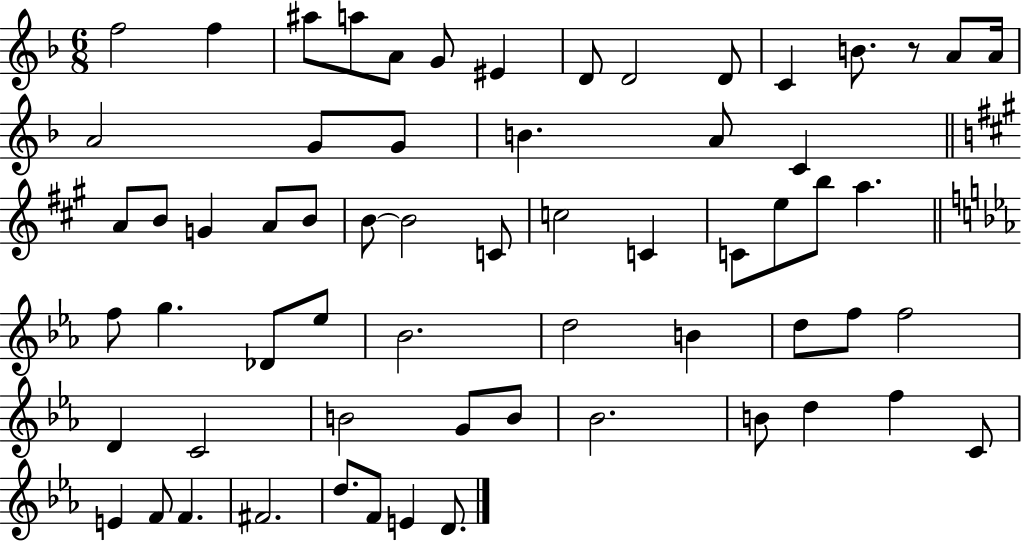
{
  \clef treble
  \numericTimeSignature
  \time 6/8
  \key f \major
  f''2 f''4 | ais''8 a''8 a'8 g'8 eis'4 | d'8 d'2 d'8 | c'4 b'8. r8 a'8 a'16 | \break a'2 g'8 g'8 | b'4. a'8 c'4 | \bar "||" \break \key a \major a'8 b'8 g'4 a'8 b'8 | b'8~ b'2 c'8 | c''2 c'4 | c'8 e''8 b''8 a''4. | \break \bar "||" \break \key c \minor f''8 g''4. des'8 ees''8 | bes'2. | d''2 b'4 | d''8 f''8 f''2 | \break d'4 c'2 | b'2 g'8 b'8 | bes'2. | b'8 d''4 f''4 c'8 | \break e'4 f'8 f'4. | fis'2. | d''8. f'8 e'4 d'8. | \bar "|."
}